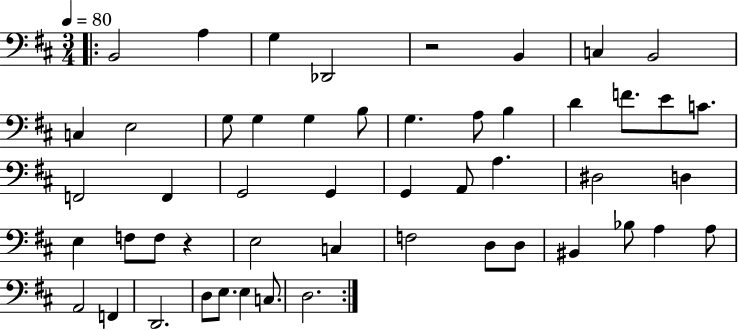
B2/h A3/q G3/q Db2/h R/h B2/q C3/q B2/h C3/q E3/h G3/e G3/q G3/q B3/e G3/q. A3/e B3/q D4/q F4/e. E4/e C4/e. F2/h F2/q G2/h G2/q G2/q A2/e A3/q. D#3/h D3/q E3/q F3/e F3/e R/q E3/h C3/q F3/h D3/e D3/e B#2/q Bb3/e A3/q A3/e A2/h F2/q D2/h. D3/e E3/e. E3/q C3/e. D3/h.